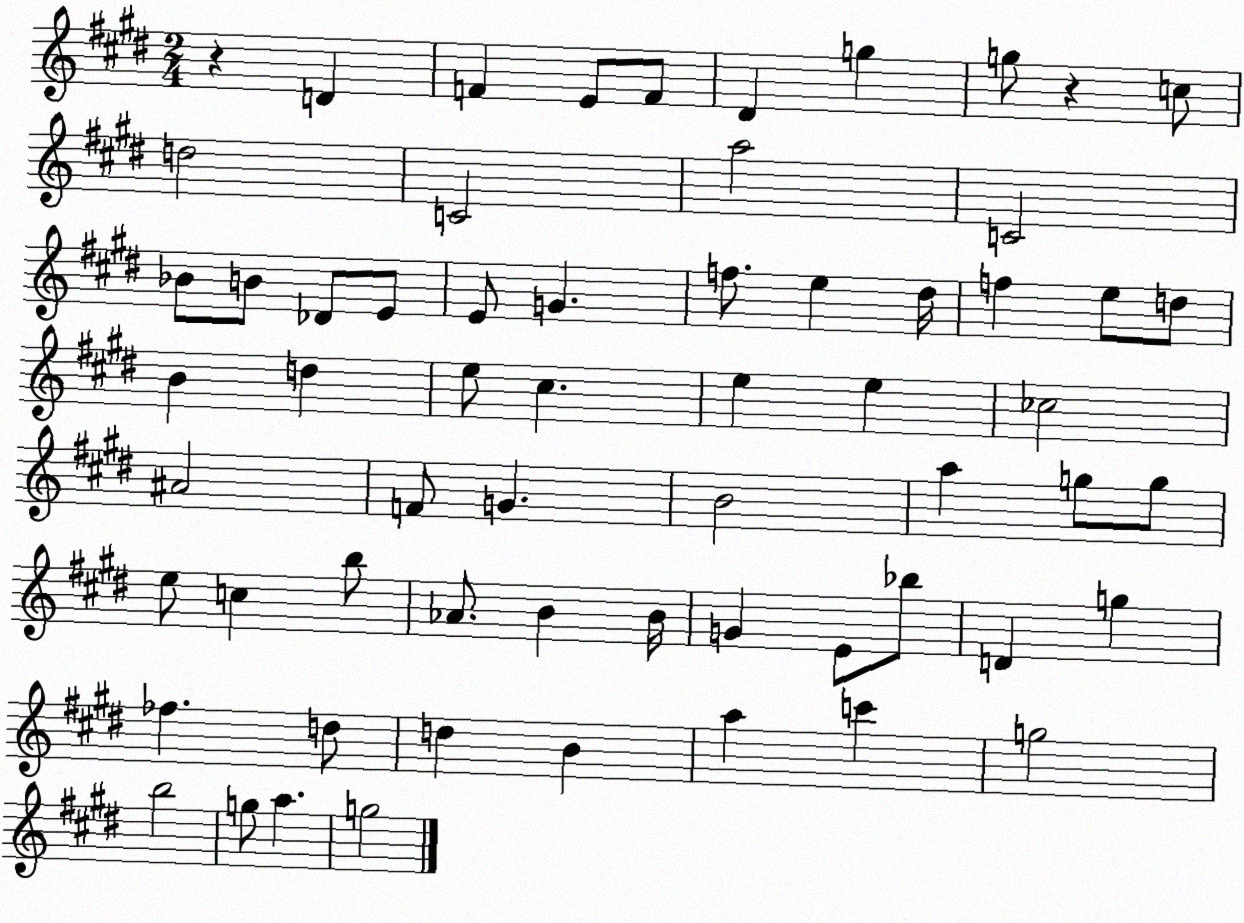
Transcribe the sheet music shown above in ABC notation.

X:1
T:
M:2/4
L:1/8
K:E
z2 =D2 | =F2 E =F | D2 =g2 | =g z2 =c |
=d4 | =C4 | a4 | =C4 |
_B =B _D E | E =G3 | =f3/2 e2 d/2 | =f2 e =d |
B2 =d2 | e c3 | e2 e2 | _c4 |
^A4 | =F =G3 | B4 | a2 =g =g |
e =c2 b | _A3/2 B2 B/2 | =G2 E _b | =D2 =g2 |
_f3 =d | =d2 B2 | a2 =c'2 | =g4 |
b4 | =g a3 | =g4 |]